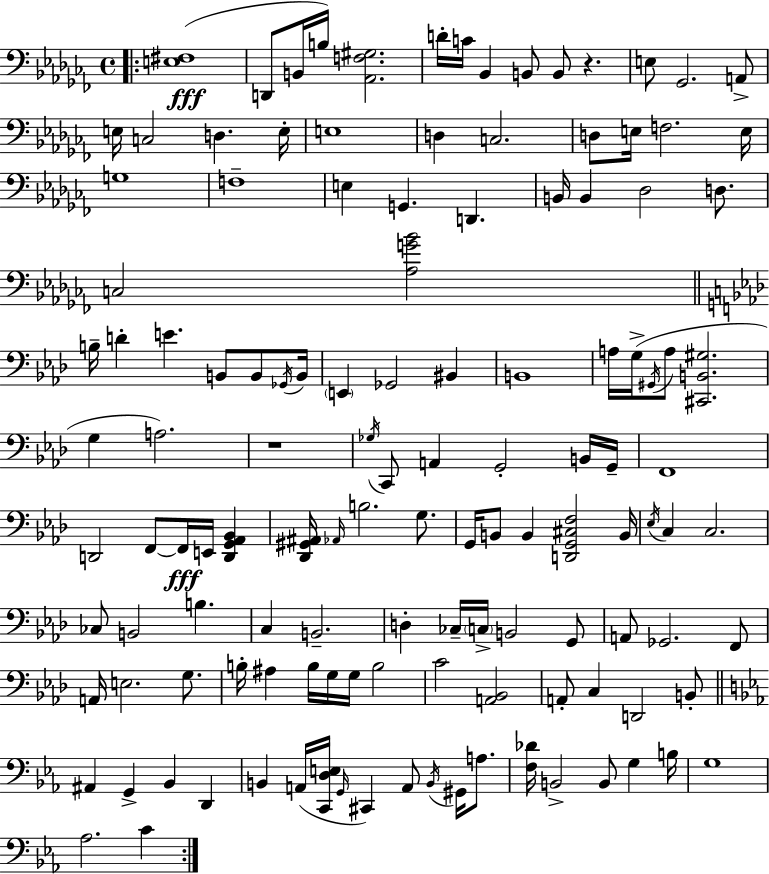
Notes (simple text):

[E3,F#3]/w D2/e B2/s B3/s [Ab2,F3,G#3]/h. D4/s C4/s Bb2/q B2/e B2/e R/q. E3/e Gb2/h. A2/e E3/s C3/h D3/q. E3/s E3/w D3/q C3/h. D3/e E3/s F3/h. E3/s G3/w F3/w E3/q G2/q. D2/q. B2/s B2/q Db3/h D3/e. C3/h [Ab3,G4,Bb4]/h B3/s D4/q E4/q. B2/e B2/e {Gb2/s} B2/s E2/q Gb2/h B#2/q B2/w A3/s G3/s {G#2/s} A3/e [C#2,B2,G#3]/h. G3/q A3/h. R/w {Gb3/s} C2/e A2/q G2/h B2/s G2/s F2/w D2/h F2/e F2/s E2/s [D2,G2,Ab2,Bb2]/q [Db2,G#2,A#2]/s {Ab2/s} B3/h. G3/e. G2/s B2/e B2/q [D2,G2,C#3,F3]/h B2/s {Eb3/s} C3/q C3/h. Cb3/e B2/h B3/q. C3/q B2/h. D3/q Cb3/s C3/s B2/h G2/e A2/e Gb2/h. F2/e A2/s E3/h. G3/e. B3/s A#3/q B3/s G3/s G3/s B3/h C4/h [A2,Bb2]/h A2/e C3/q D2/h B2/e A#2/q G2/q Bb2/q D2/q B2/q A2/s [C2,D3,E3]/s {G2/s} C#2/q A2/e {B2/s} G#2/s A3/e. [F3,Db4]/s B2/h B2/e G3/q B3/s G3/w Ab3/h. C4/q